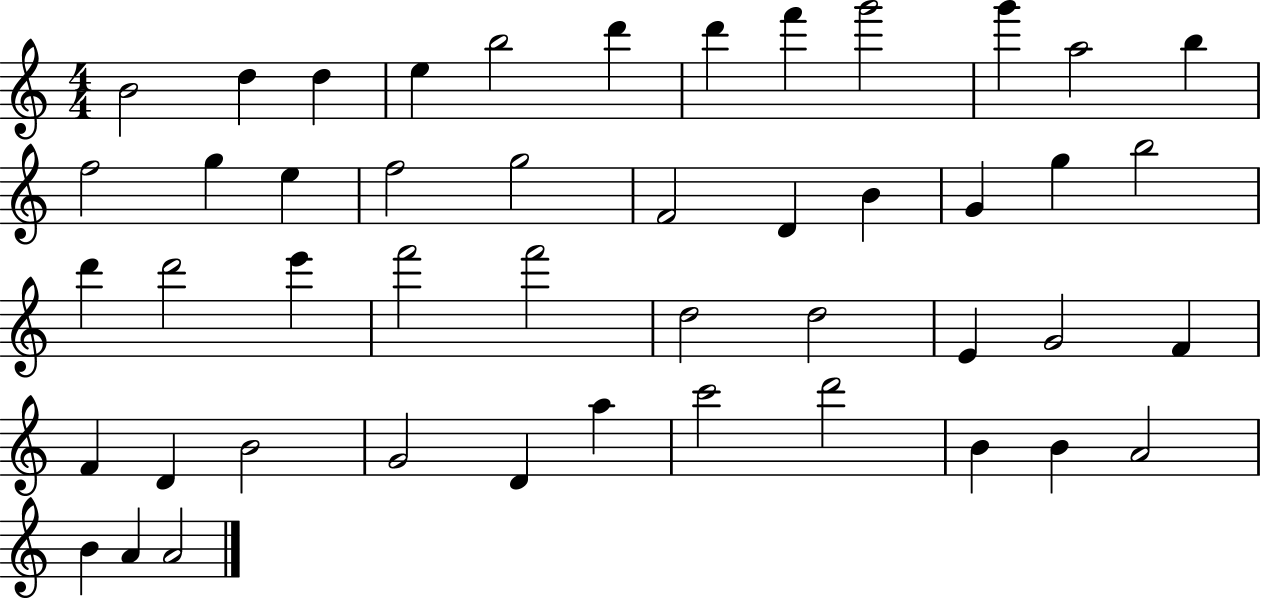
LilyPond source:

{
  \clef treble
  \numericTimeSignature
  \time 4/4
  \key c \major
  b'2 d''4 d''4 | e''4 b''2 d'''4 | d'''4 f'''4 g'''2 | g'''4 a''2 b''4 | \break f''2 g''4 e''4 | f''2 g''2 | f'2 d'4 b'4 | g'4 g''4 b''2 | \break d'''4 d'''2 e'''4 | f'''2 f'''2 | d''2 d''2 | e'4 g'2 f'4 | \break f'4 d'4 b'2 | g'2 d'4 a''4 | c'''2 d'''2 | b'4 b'4 a'2 | \break b'4 a'4 a'2 | \bar "|."
}